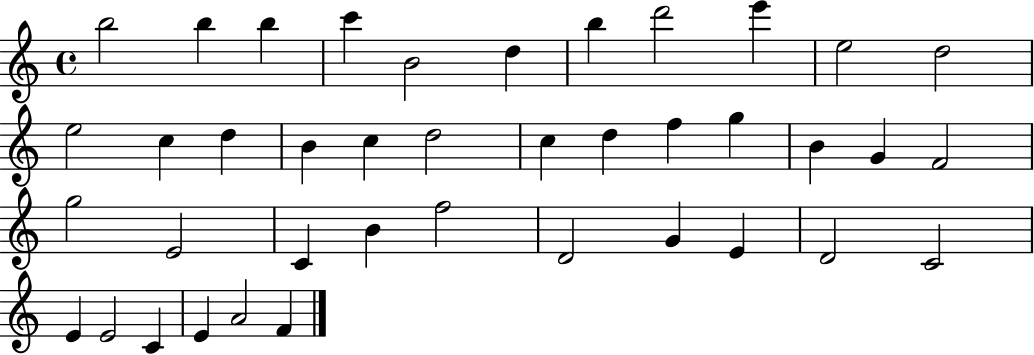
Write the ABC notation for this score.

X:1
T:
M:C
L:1/8
K:C
b4 b2 b2 | c'2 B4 d2 | b2 d'4 e'2 | e4 d4 |
e4 c2 d2 | B2 c2 d4 | c2 d2 f2 g2 | B2 G2 F4 |
g4 E4 | C2 B2 f4 | D4 G2 E2 | D4 C4 |
E2 E4 C2 | E2 A4 F2 |]